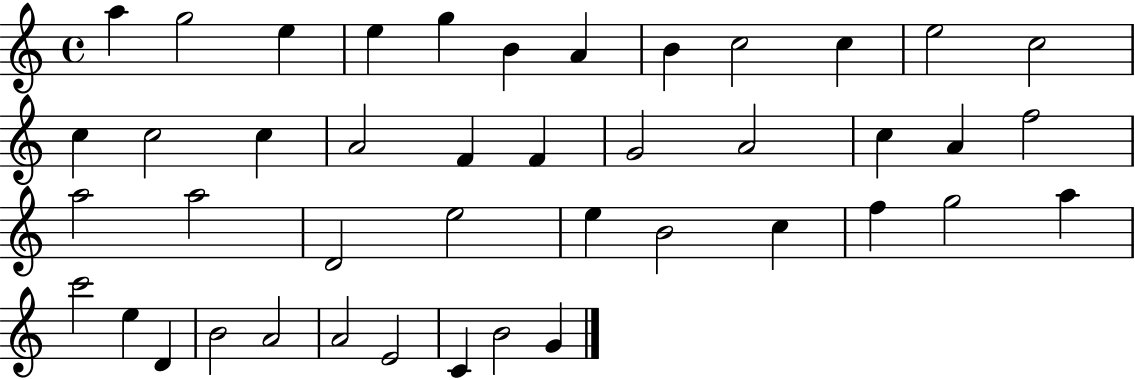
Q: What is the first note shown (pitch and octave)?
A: A5